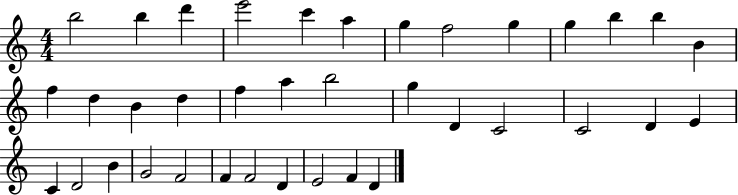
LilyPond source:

{
  \clef treble
  \numericTimeSignature
  \time 4/4
  \key c \major
  b''2 b''4 d'''4 | e'''2 c'''4 a''4 | g''4 f''2 g''4 | g''4 b''4 b''4 b'4 | \break f''4 d''4 b'4 d''4 | f''4 a''4 b''2 | g''4 d'4 c'2 | c'2 d'4 e'4 | \break c'4 d'2 b'4 | g'2 f'2 | f'4 f'2 d'4 | e'2 f'4 d'4 | \break \bar "|."
}